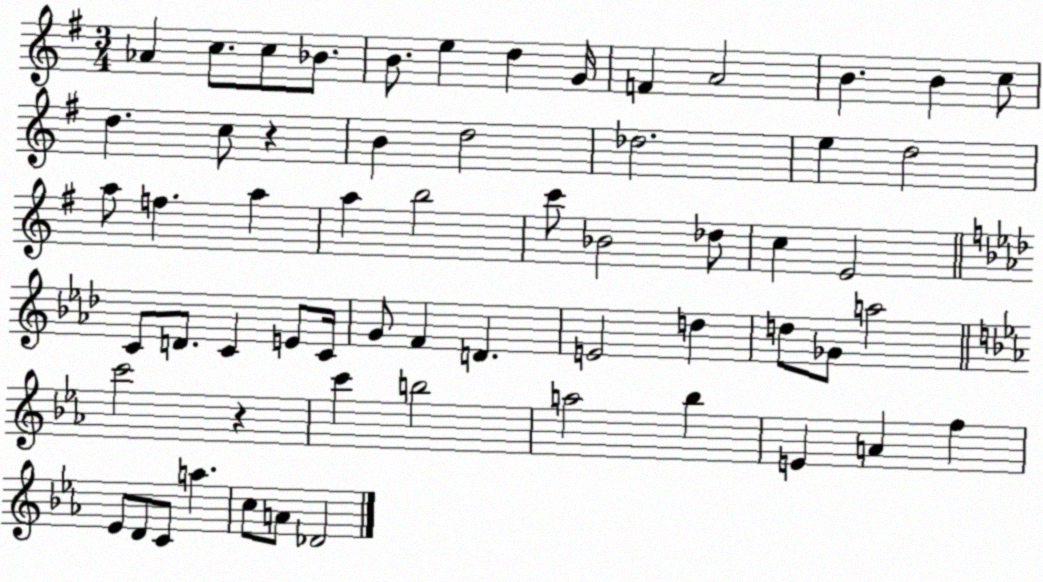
X:1
T:
M:3/4
L:1/8
K:G
_A2 c3/2 c _B3/2 | B3/2 e2 d2 G/2 | =F2 A4 | B3 B2 c |
d3 c z2 | B2 d4 | _d6 | e2 d4 |
a =f3 a2 | a2 b4 | c' _B4 _d | c2 E4 ||
K:Ab
C =D3/2 C2 =E C/2 | G F2 =D3 | =E4 =d2 | =d _G =a4 ||
K:Cm
c'4 z2 | c'2 =b4 | =a4 b2 | =E2 =A2 f2 |
E D C =a3 | c =A _D4 |]